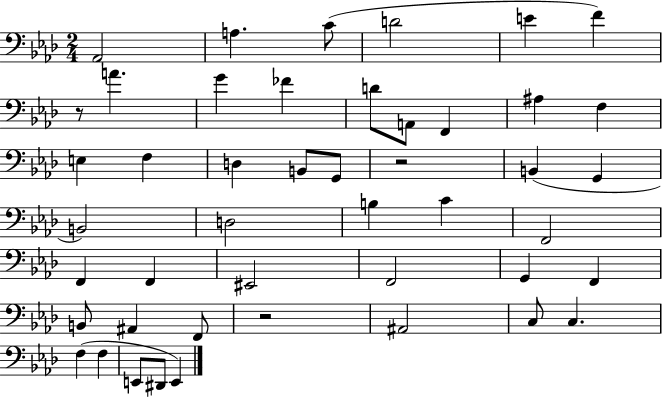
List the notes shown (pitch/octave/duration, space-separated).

Ab2/h A3/q. C4/e D4/h E4/q F4/q R/e A4/q. G4/q Fb4/q D4/e A2/e F2/q A#3/q F3/q E3/q F3/q D3/q B2/e G2/e R/h B2/q G2/q B2/h D3/h B3/q C4/q F2/h F2/q F2/q E#2/h F2/h G2/q F2/q B2/e A#2/q F2/e R/h A#2/h C3/e C3/q. F3/q F3/q E2/e D#2/e E2/q